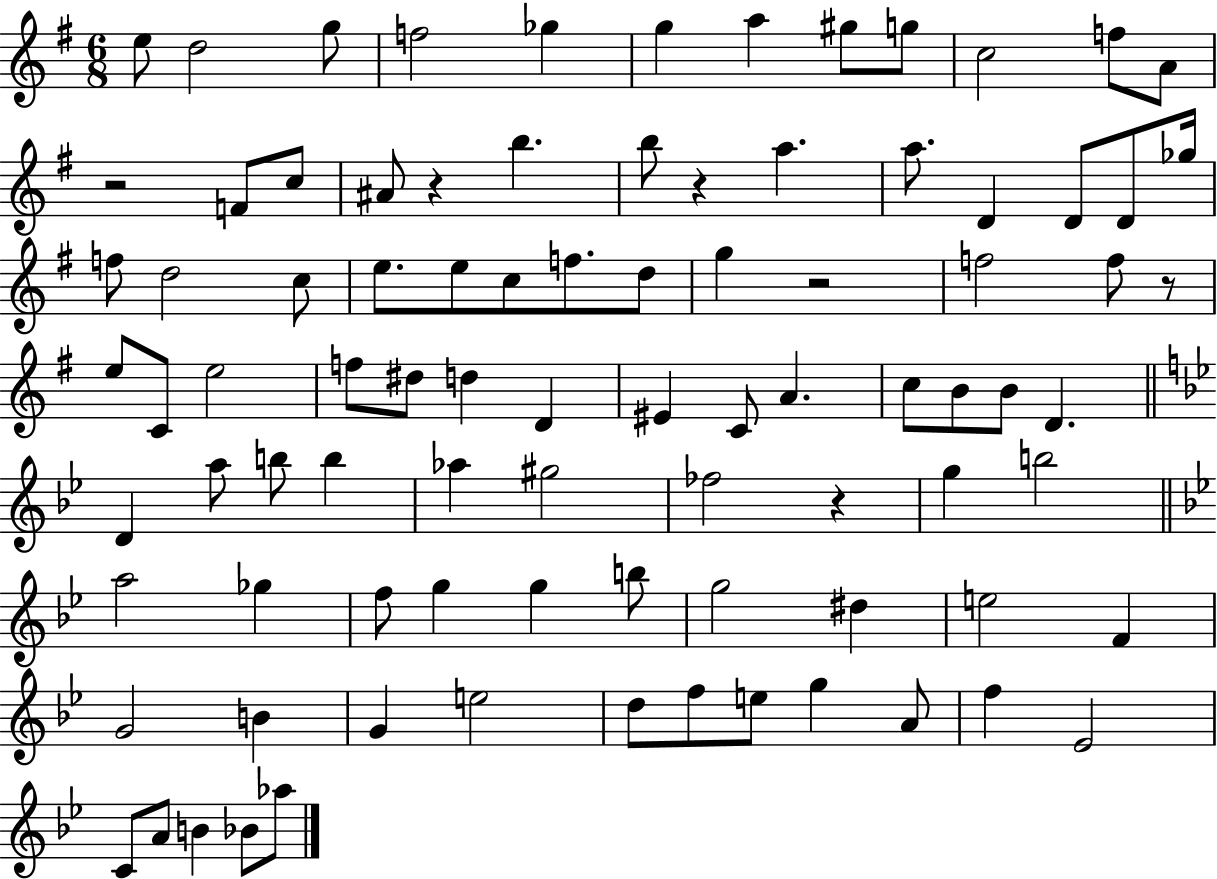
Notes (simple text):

E5/e D5/h G5/e F5/h Gb5/q G5/q A5/q G#5/e G5/e C5/h F5/e A4/e R/h F4/e C5/e A#4/e R/q B5/q. B5/e R/q A5/q. A5/e. D4/q D4/e D4/e Gb5/s F5/e D5/h C5/e E5/e. E5/e C5/e F5/e. D5/e G5/q R/h F5/h F5/e R/e E5/e C4/e E5/h F5/e D#5/e D5/q D4/q E#4/q C4/e A4/q. C5/e B4/e B4/e D4/q. D4/q A5/e B5/e B5/q Ab5/q G#5/h Fb5/h R/q G5/q B5/h A5/h Gb5/q F5/e G5/q G5/q B5/e G5/h D#5/q E5/h F4/q G4/h B4/q G4/q E5/h D5/e F5/e E5/e G5/q A4/e F5/q Eb4/h C4/e A4/e B4/q Bb4/e Ab5/e